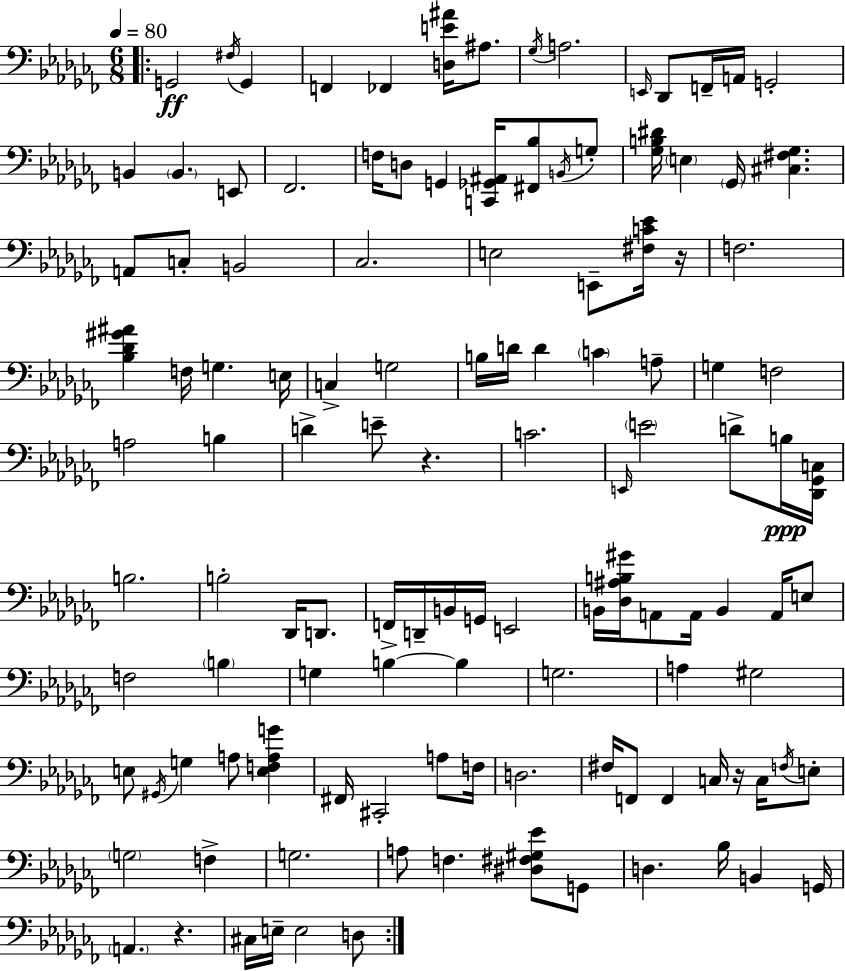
G2/h {F#3/s} G2/q F2/q Fb2/q [D3,E4,A#4]/s A#3/e. {Gb3/s} A3/h. {E2/s} Db2/e F2/s A2/s G2/h B2/q B2/q. E2/e Fb2/h. F3/s D3/e G2/q [C2,Gb2,A#2]/s [F#2,Bb3]/e {B2/s} G3/e [Gb3,B3,D#4]/s E3/q Gb2/s [C#3,F#3,Gb3]/q. A2/e C3/e B2/h Cb3/h. E3/h E2/e [F#3,C4,Eb4]/s R/s F3/h. [Bb3,Db4,G#4,A#4]/q F3/s G3/q. E3/s C3/q G3/h B3/s D4/s D4/q C4/q A3/e G3/q F3/h A3/h B3/q D4/q E4/e R/q. C4/h. {E2/s} E4/h D4/e B3/s [Db2,Gb2,C3]/s B3/h. B3/h Db2/s D2/e. F2/s D2/s B2/s G2/s E2/h B2/s [Db3,A#3,B3,G#4]/s A2/e A2/s B2/q A2/s E3/e F3/h B3/q G3/q B3/q B3/q G3/h. A3/q G#3/h E3/e {G#2/s} G3/q A3/e [E3,F3,A3,G4]/q F#2/s C#2/h A3/e F3/s D3/h. F#3/s F2/e F2/q C3/s R/s C3/s {F3/s} E3/e G3/h F3/q G3/h. A3/e F3/q. [D#3,F#3,G#3,Eb4]/e G2/e D3/q. Bb3/s B2/q G2/s A2/q. R/q. C#3/s E3/s E3/h D3/e